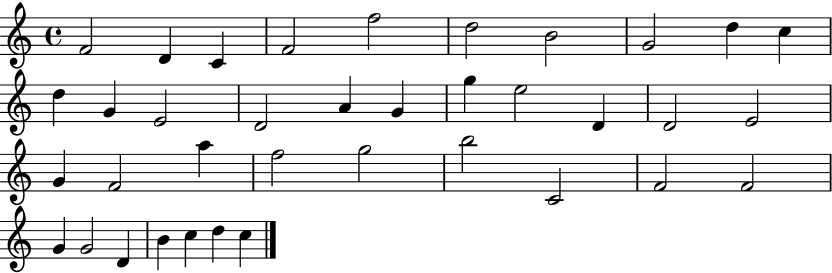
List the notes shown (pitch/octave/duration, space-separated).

F4/h D4/q C4/q F4/h F5/h D5/h B4/h G4/h D5/q C5/q D5/q G4/q E4/h D4/h A4/q G4/q G5/q E5/h D4/q D4/h E4/h G4/q F4/h A5/q F5/h G5/h B5/h C4/h F4/h F4/h G4/q G4/h D4/q B4/q C5/q D5/q C5/q